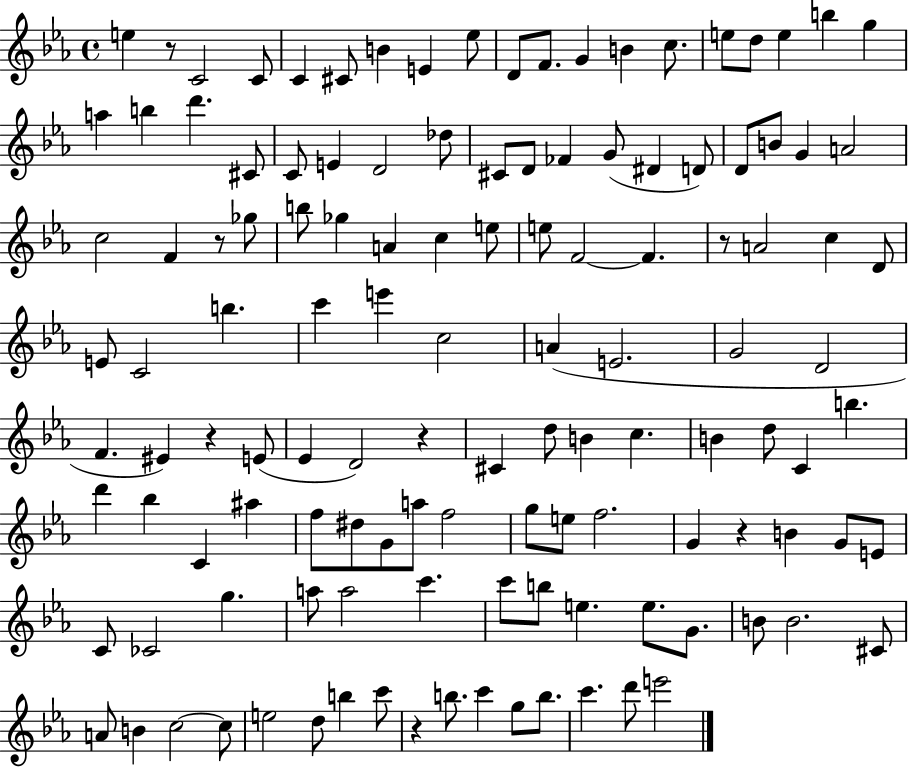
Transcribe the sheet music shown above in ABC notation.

X:1
T:
M:C
L:1/8
K:Eb
=e2 z C4 C | C2 ^C =B2 =E2 _e | D F3/2 G2 =B2 c3/2 | =e d =e2 =b2 g2 |
=a2 =b2 d'3 ^C | C =E2 D4 _d | ^C D _F2 (G ^D2 =D) | D =B G2 =A4 |
c4 F2 z _g | =b _g2 =A2 c2 =e | =e F4- F3 | z =A4 c2 D |
=E C4 =b3 | c'2 =e'2 c4 | (=A2 =E6 | G4 D4 |
F3 ^E2) z2 (=E | E2 D4) z2 | ^C2 d =B2 =c3 | =B2 d C2 =b3 |
d'2 b2 C2 ^a2 | f ^d G =a f4 | g =e f6 | G2 z2 =B2 G =E |
C _C4 g3 | =a =a4 c'3 | c' =b =e3 =e3/2 G3/2 | =B =B6 ^C |
=A =B2 c4- c | =e4 d =b2 c' | z2 =b3/2 c'2 g =b3/2 | c'3 d' =e'4 |]